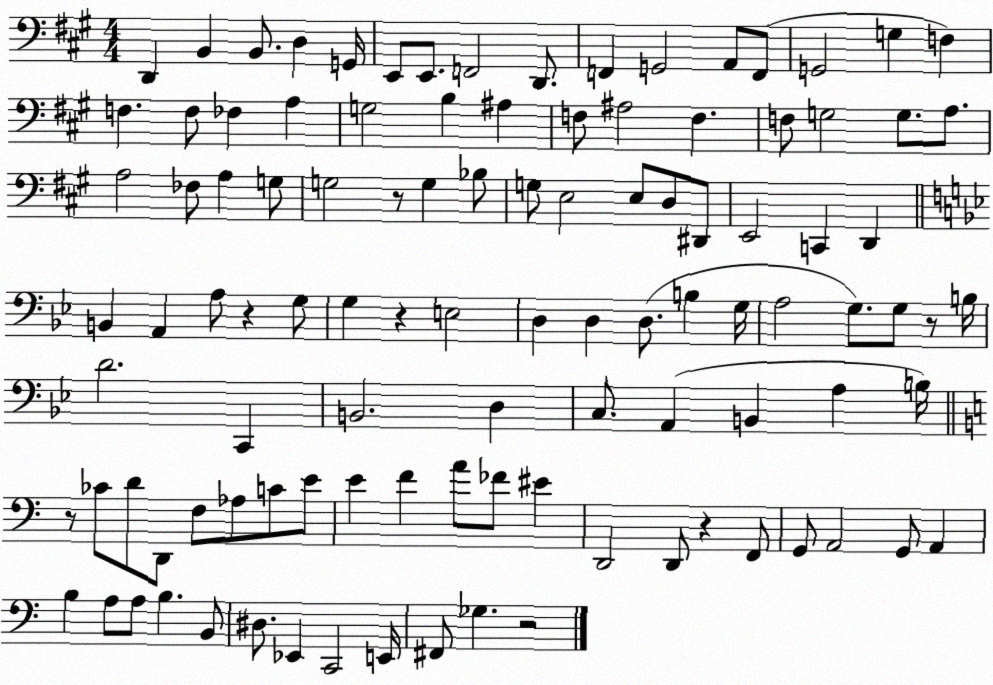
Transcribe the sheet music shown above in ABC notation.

X:1
T:
M:4/4
L:1/8
K:A clef=bass
D,,2 B,,2 B,,3/2 D,2 =G,,/2 | E,, E,,3/2 =F,,4 D,,3/2 | =F,,2 =G,,4 A,, (=F,, | =G,,4 =G,2 =F,2) |
=F,3 =F, _F,2 A,2 | =G,4 B,2 ^A,2 | =F, ^A,4 =F,3 | =F, =G,4 =G,3/2 A,3/2 |
A,4 _F, A,2 =G, | =G,4 z =G,2 _B, | =G, E,4 E, D, ^D,, | E,,4 =C,,2 D,,2 ||
K:Bb clef=bass
=B,,2 A,,2 A, z2 G, | G,2 z2 =E,4 | D,2 D,2 (D,3/2 =B,2 G,/2 | A,4 G,3/2) G, z =B,/2 |
D6 C,,2 | =B,,6 D,2 | C,3/2 (A,,2 =B,,2 A,2 =B,/2) ||
K:C clef=bass
z _C D D,, F, _A, =C E | E2 F2 A _F ^E2 | D,,4 D,, z2 F,, | G,, A,,4 G,, A,,2 |
B,2 A, A, B,3 B,, | ^D,3/2 _E,,2 C,,4 =E,,/2 | ^F,, _G,3 z4 |]